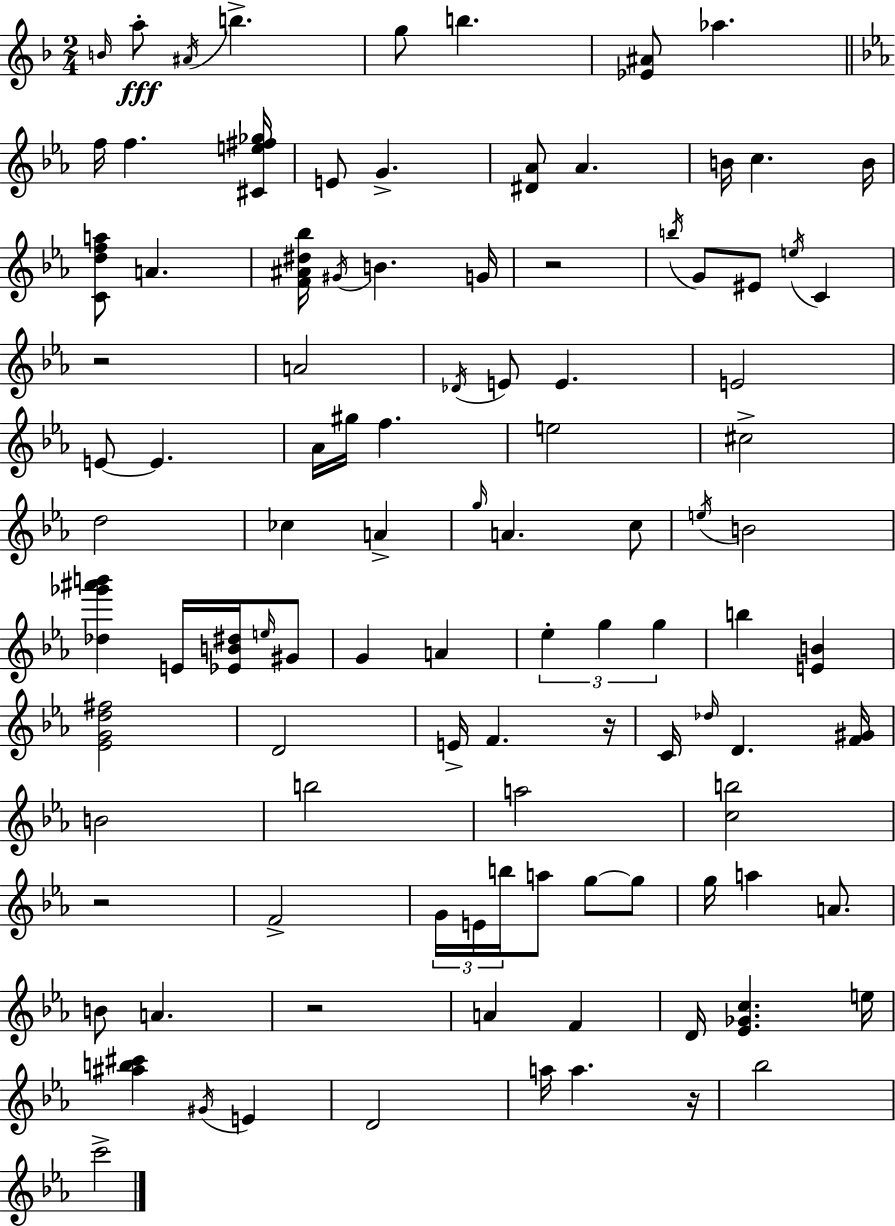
{B4/s} A5/e {A#4/s} B5/q. G5/e B5/q. [Eb4,A#4]/e Ab5/q. F5/s F5/q. [C#4,E5,F#5,Gb5]/s E4/e G4/q. [D#4,Ab4]/e Ab4/q. B4/s C5/q. B4/s [C4,D5,F5,A5]/e A4/q. [F4,A#4,D#5,Bb5]/s {G#4/s} B4/q. G4/s R/h {B5/s} G4/e E#4/e {E5/s} C4/q R/h A4/h {Db4/s} E4/e E4/q. E4/h E4/e E4/q. Ab4/s G#5/s F5/q. E5/h C#5/h D5/h Cb5/q A4/q {G5/s} A4/q. C5/e {E5/s} B4/h [Db5,Gb6,A#6,B6]/q E4/s [Eb4,B4,D#5]/s {E5/s} G#4/e G4/q A4/q 3(Eb5/q G5/q G5/q) B5/q [E4,B4]/q [Eb4,G4,D5,F#5]/h D4/h E4/s F4/q. R/s C4/s {Db5/s} D4/q. [F4,G#4]/s B4/h B5/h A5/h [C5,B5]/h R/h F4/h 3(G4/s E4/s B5/s) A5/e G5/e G5/e G5/s A5/q A4/e. B4/e A4/q. R/h A4/q F4/q D4/s [Eb4,Gb4,C5]/q. E5/s [A#5,B5,C#6]/q {G#4/s} E4/q D4/h A5/s A5/q. R/s Bb5/h C6/h